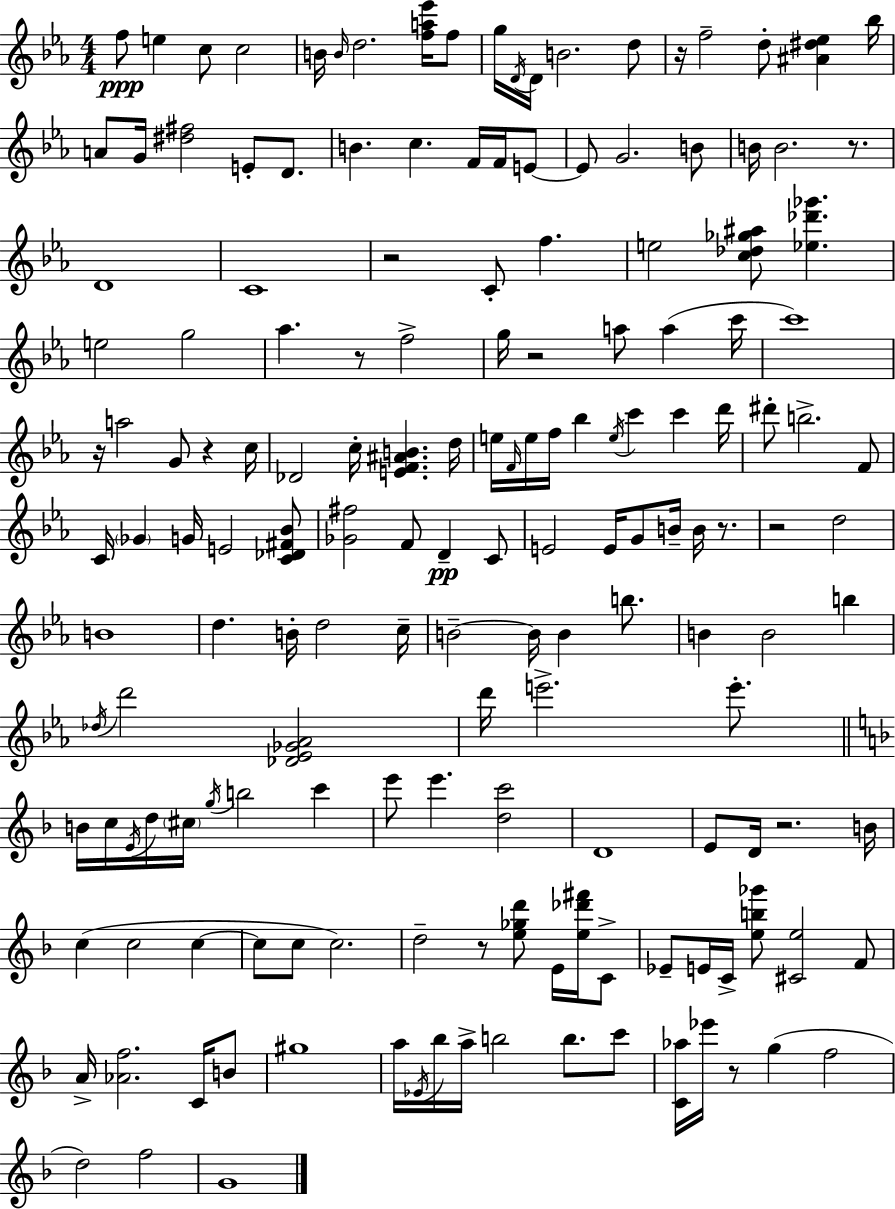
F5/e E5/q C5/e C5/h B4/s {B4/s} D5/h. [F5,A5,Eb6]/s F5/e G5/s {D4/s} D4/s B4/h. D5/e R/s F5/h D5/e [A#4,D#5,Eb5]/q Bb5/s A4/e G4/s [D#5,F#5]/h E4/e D4/e. B4/q. C5/q. F4/s F4/s E4/e E4/e G4/h. B4/e B4/s B4/h. R/e. D4/w C4/w R/h C4/e F5/q. E5/h [C5,Db5,Gb5,A#5]/e [Eb5,Db6,Gb6]/q. E5/h G5/h Ab5/q. R/e F5/h G5/s R/h A5/e A5/q C6/s C6/w R/s A5/h G4/e R/q C5/s Db4/h C5/s [E4,F4,A#4,B4]/q. D5/s E5/s {F4/s} E5/s F5/s Bb5/q {E5/s} C6/q C6/q D6/s D#6/e B5/h. F4/e C4/s Gb4/q G4/s E4/h [C4,Db4,F#4,Bb4]/e [Gb4,F#5]/h F4/e D4/q C4/e E4/h E4/s G4/e B4/s B4/s R/e. R/h D5/h B4/w D5/q. B4/s D5/h C5/s B4/h B4/s B4/q B5/e. B4/q B4/h B5/q {Db5/s} D6/h [Db4,Eb4,Gb4,Ab4]/h D6/s E6/h. E6/e. B4/s C5/s {E4/s} D5/s C#5/s {G5/s} B5/h C6/q E6/e E6/q. [D5,C6]/h D4/w E4/e D4/s R/h. B4/s C5/q C5/h C5/q C5/e C5/e C5/h. D5/h R/e [E5,Gb5,D6]/e E4/s [E5,Db6,F#6]/s C4/e Eb4/e E4/s C4/s [E5,B5,Gb6]/e [C#4,E5]/h F4/e A4/s [Ab4,F5]/h. C4/s B4/e G#5/w A5/s {Eb4/s} Bb5/s A5/s B5/h B5/e. C6/e [C4,Ab5]/s Eb6/s R/e G5/q F5/h D5/h F5/h G4/w